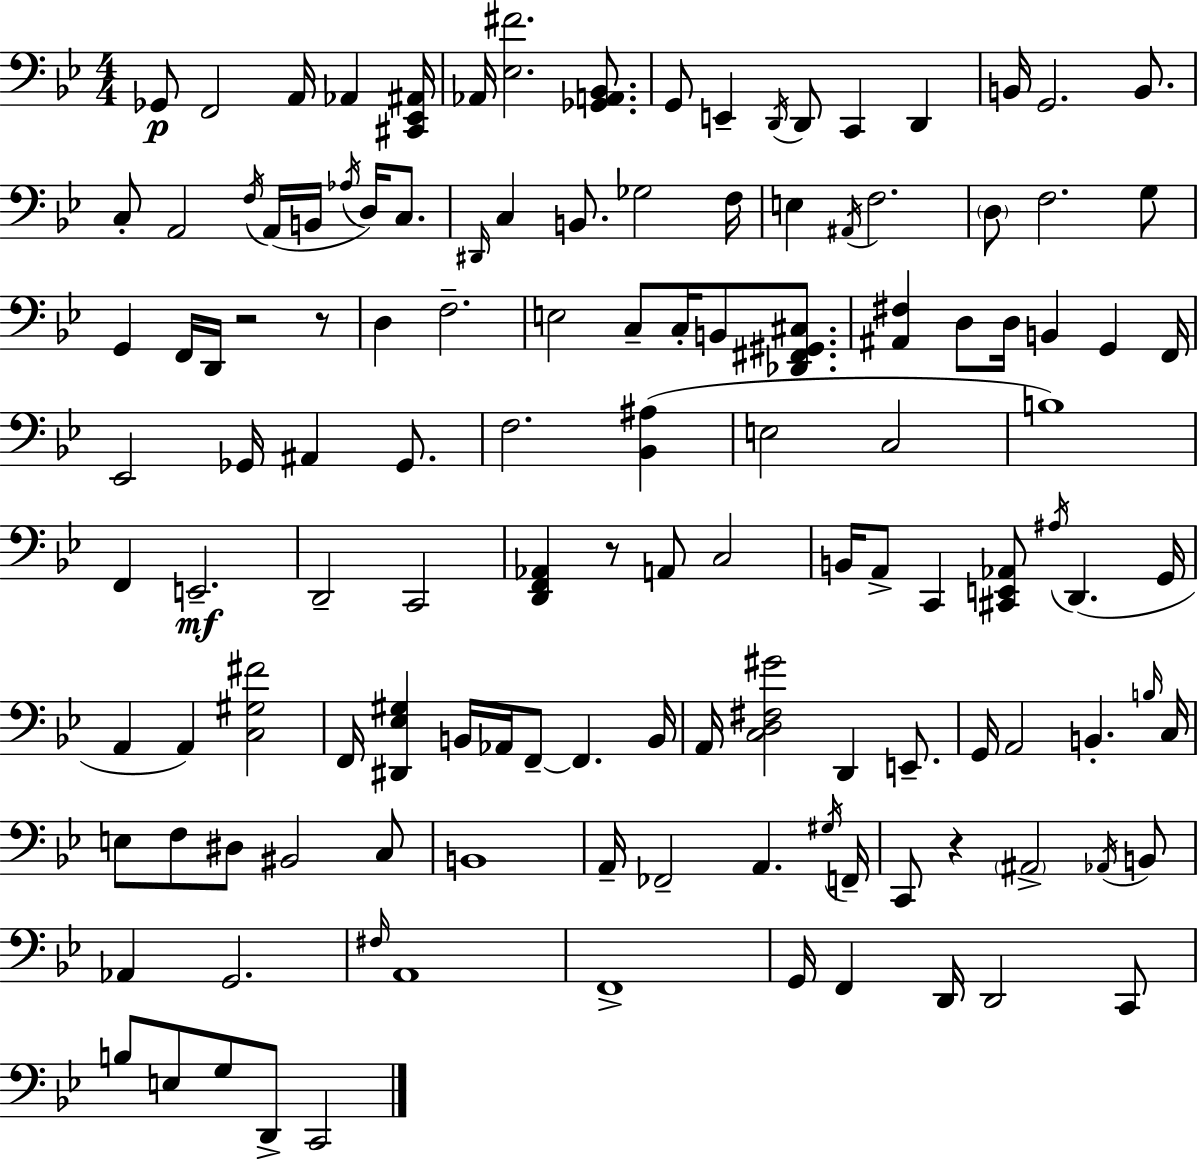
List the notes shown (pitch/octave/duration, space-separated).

Gb2/e F2/h A2/s Ab2/q [C#2,Eb2,A#2]/s Ab2/s [Eb3,F#4]/h. [Gb2,A2,Bb2]/e. G2/e E2/q {D2/s} D2/e C2/q D2/q B2/s G2/h. B2/e. C3/e A2/h {F3/s} A2/s B2/s {Ab3/s} D3/s C3/e. {D#2/s} C3/q B2/e. Gb3/h F3/s E3/q {A#2/s} F3/h. D3/e F3/h. G3/e G2/q F2/s D2/s R/h R/e D3/q F3/h. E3/h C3/e C3/s B2/e [Db2,F#2,G#2,C#3]/e. [A#2,F#3]/q D3/e D3/s B2/q G2/q F2/s Eb2/h Gb2/s A#2/q Gb2/e. F3/h. [Bb2,A#3]/q E3/h C3/h B3/w F2/q E2/h. D2/h C2/h [D2,F2,Ab2]/q R/e A2/e C3/h B2/s A2/e C2/q [C#2,E2,Ab2]/e {A#3/s} D2/q. G2/s A2/q A2/q [C3,G#3,F#4]/h F2/s [D#2,Eb3,G#3]/q B2/s Ab2/s F2/e F2/q. B2/s A2/s [C3,D3,F#3,G#4]/h D2/q E2/e. G2/s A2/h B2/q. {B3/s} C3/s E3/e F3/e D#3/e B#2/h C3/e B2/w A2/s Fb2/h A2/q. {G#3/s} F2/s C2/e R/q A#2/h {Ab2/s} B2/e Ab2/q G2/h. {F#3/s} A2/w F2/w G2/s F2/q D2/s D2/h C2/e B3/e E3/e G3/e D2/e C2/h